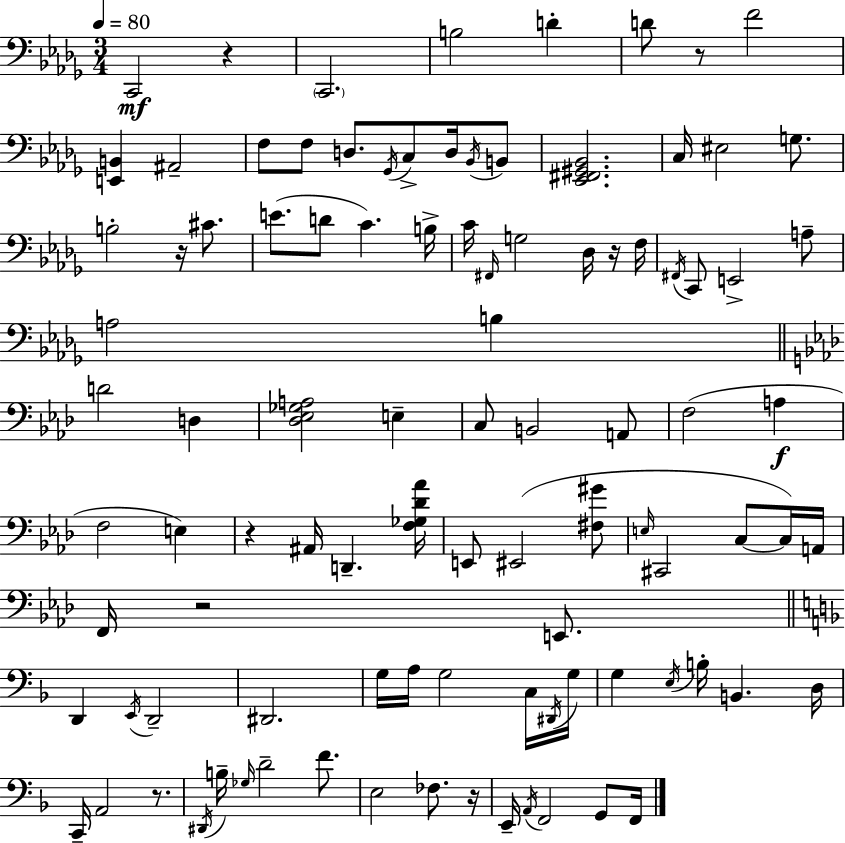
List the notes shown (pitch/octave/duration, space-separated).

C2/h R/q C2/h. B3/h D4/q D4/e R/e F4/h [E2,B2]/q A#2/h F3/e F3/e D3/e. {Gb2/s} C3/e D3/s {Bb2/s} B2/e [Eb2,F#2,G#2,Bb2]/h. C3/s E#3/h G3/e. B3/h R/s C#4/e. E4/e. D4/e C4/q. B3/s C4/s {F#2/s} G3/h Db3/s R/s F3/s {F#2/s} C2/e E2/h A3/e A3/h B3/q D4/h D3/q [Db3,Eb3,Gb3,A3]/h E3/q C3/e B2/h A2/e F3/h A3/q F3/h E3/q R/q A#2/s D2/q. [F3,Gb3,Db4,Ab4]/s E2/e E#2/h [F#3,G#4]/e {E3/s} C#2/h C3/e C3/s A2/s F2/s R/h E2/e. D2/q {E2/s} D2/h D#2/h. G3/s A3/s G3/h C3/s {D#2/s} G3/s G3/q {E3/s} B3/s B2/q. D3/s C2/s A2/h R/e. {D#2/s} B3/s {Gb3/s} D4/h F4/e. E3/h Fb3/e. R/s E2/s {A2/s} F2/h G2/e F2/s